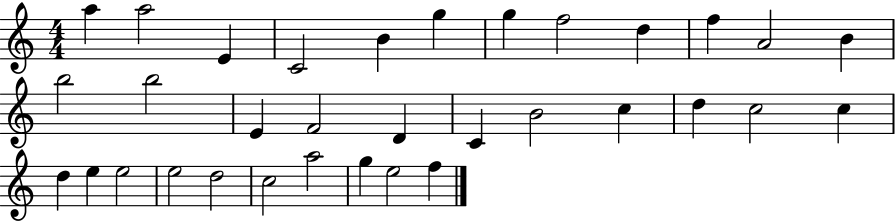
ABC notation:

X:1
T:
M:4/4
L:1/8
K:C
a2 a4 E2 | C4 B2 g2 | g2 f4 d2 | f2 A4 B2 |
b4 b4 | E2 F4 D2 | C2 B4 c2 | d2 c4 c2 |
d2 e2 e4 | e4 d4 | c4 a4 | g2 e4 f2 |]